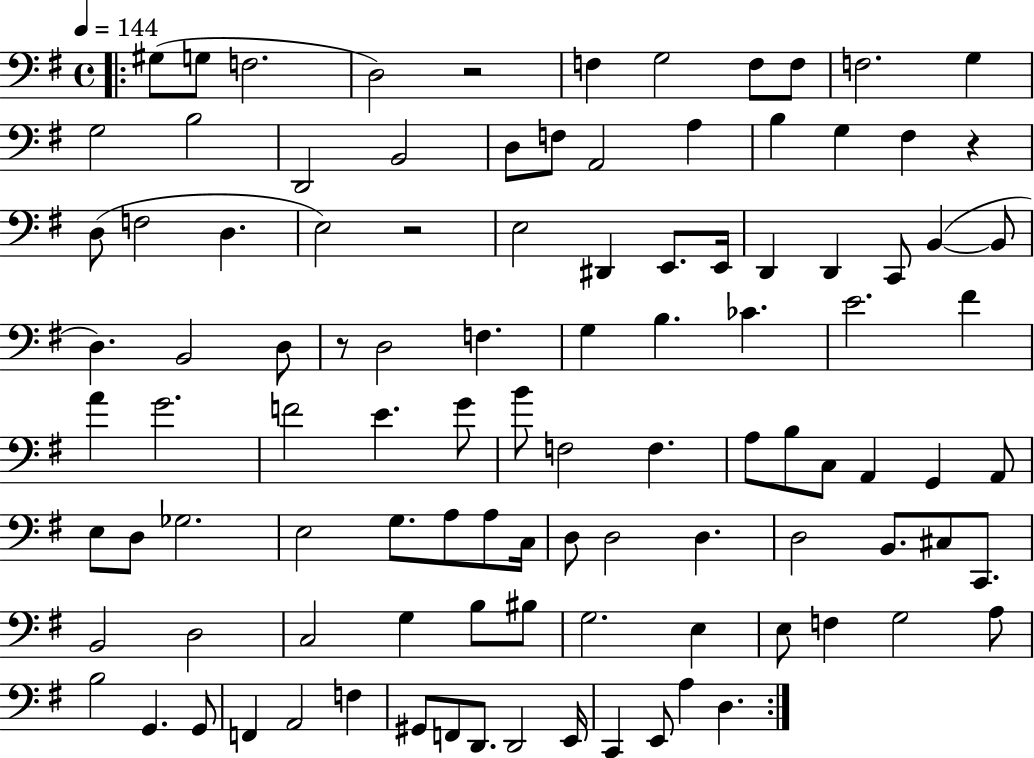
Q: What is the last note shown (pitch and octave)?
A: D3